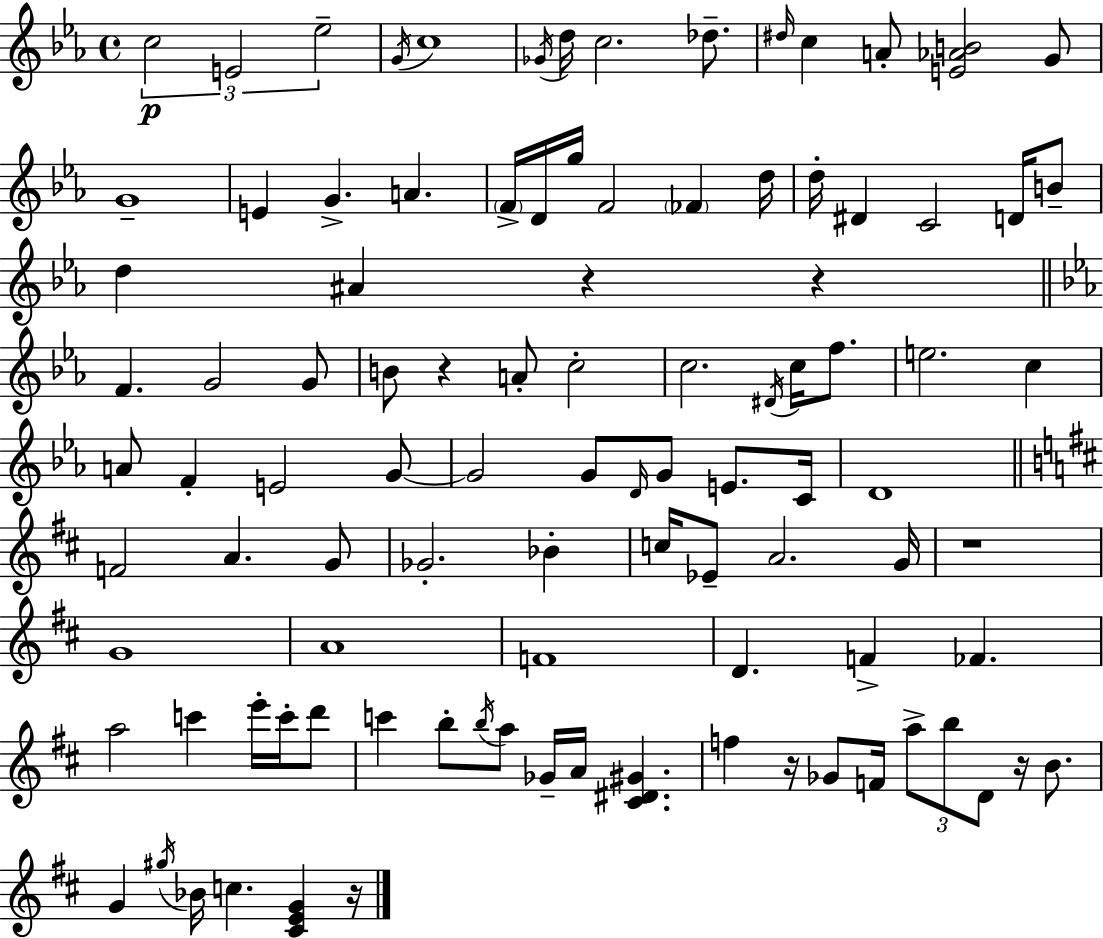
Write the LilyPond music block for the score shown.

{
  \clef treble
  \time 4/4
  \defaultTimeSignature
  \key ees \major
  \tuplet 3/2 { c''2\p e'2 ees''2-- } | \acciaccatura { g'16 } c''1 | \acciaccatura { ges'16 } d''16 c''2. des''8.-- | \grace { dis''16 } c''4 a'8-. <e' aes' b'>2 g'8 | \break g'1-- | e'4 g'4.-> a'4. | \parenthesize f'16-> d'16 g''16 f'2 \parenthesize fes'4 d''16 | d''16-. dis'4 c'2 d'16 b'8-- | \break d''4 ais'4 r4 r4 | \bar "||" \break \key ees \major f'4. g'2 g'8 | b'8 r4 a'8-. c''2-. | c''2. \acciaccatura { dis'16 } c''16 f''8. | e''2. c''4 | \break a'8 f'4-. e'2 g'8~ | g'2 g'8 \grace { d'16 } g'8 e'8. c'16 | d'1 | \bar "||" \break \key d \major f'2 a'4. g'8 | ges'2.-. bes'4-. | c''16 ees'8-- a'2. g'16 | r1 | \break g'1 | a'1 | f'1 | d'4. f'4-> fes'4. | \break a''2 c'''4 e'''16-. c'''16-. d'''8 | c'''4 b''8-. \acciaccatura { b''16 } a''8 ges'16-- a'16 <cis' dis' gis'>4. | f''4 r16 ges'8 f'16 \tuplet 3/2 { a''8-> b''8 d'8 } r16 b'8. | g'4 \acciaccatura { gis''16 } bes'16 c''4. <cis' e' g'>4 r16 | \break \bar "|."
}